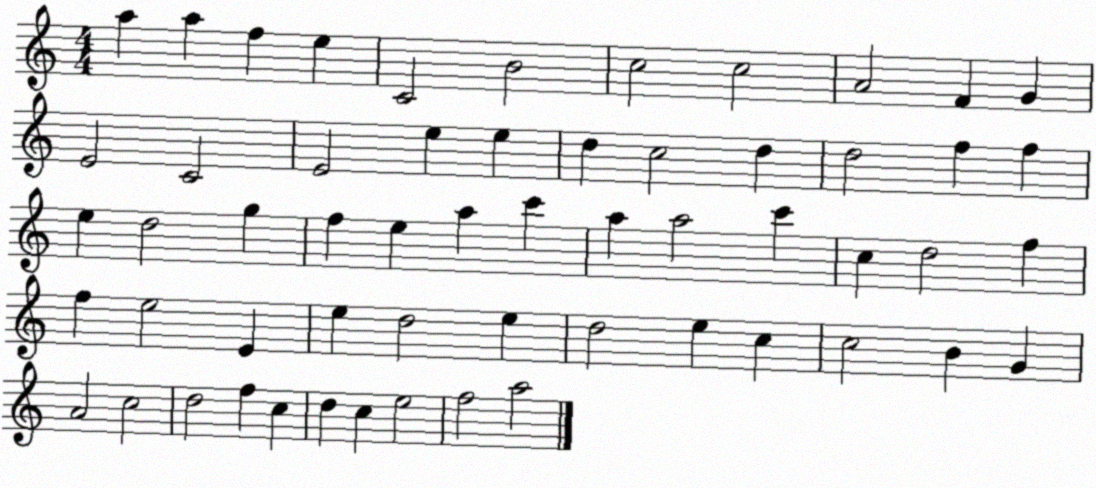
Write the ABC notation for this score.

X:1
T:
M:4/4
L:1/8
K:C
a2 a2 f2 e2 | C4 B4 | c4 c4 | A4 F2 G2 |
E4 C4 | E4 e2 e2 | d2 c4 d2 | d4 f2 f2 |
e2 d4 g2 | f2 e2 a2 c'2 | a2 a4 c'2 | c2 d4 f2 |
f2 e4 E2 | e2 d4 e2 | d4 e2 c2 | c4 B2 G2 |
A4 c4 | d4 f2 c2 | d2 c2 e4 | f4 a4 |]